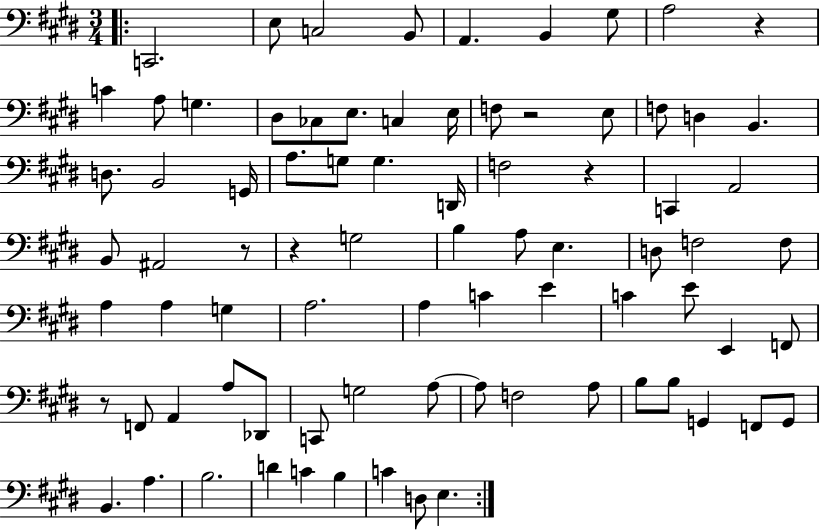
{
  \clef bass
  \numericTimeSignature
  \time 3/4
  \key e \major
  \repeat volta 2 { \bar ".|:" c,2. | e8 c2 b,8 | a,4. b,4 gis8 | a2 r4 | \break c'4 a8 g4. | dis8 ces8 e8. c4 e16 | f8 r2 e8 | f8 d4 b,4. | \break d8. b,2 g,16 | a8. g8 g4. d,16 | f2 r4 | c,4 a,2 | \break b,8 ais,2 r8 | r4 g2 | b4 a8 e4. | d8 f2 f8 | \break a4 a4 g4 | a2. | a4 c'4 e'4 | c'4 e'8 e,4 f,8 | \break r8 f,8 a,4 a8 des,8 | c,8 g2 a8~ | a8 f2 a8 | b8 b8 g,4 f,8 g,8 | \break b,4. a4. | b2. | d'4 c'4 b4 | c'4 d8 e4. | \break }
}